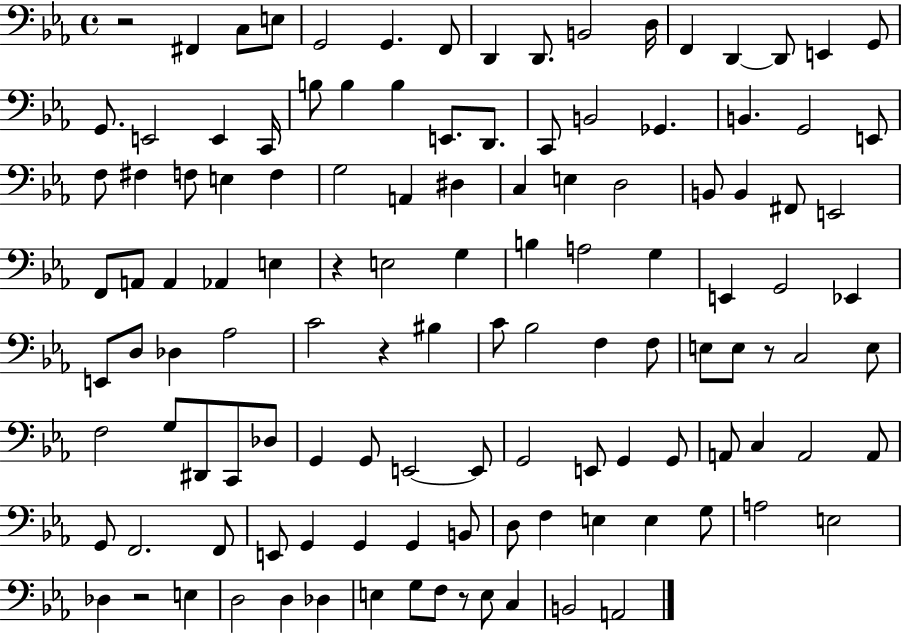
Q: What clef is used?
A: bass